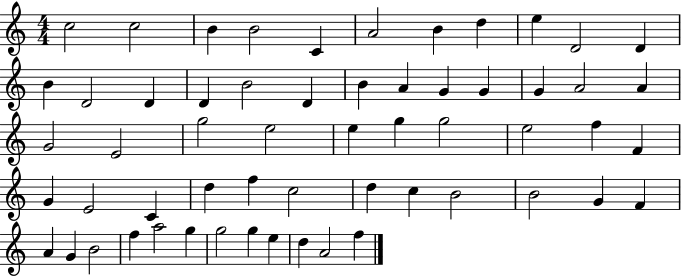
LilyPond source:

{
  \clef treble
  \numericTimeSignature
  \time 4/4
  \key c \major
  c''2 c''2 | b'4 b'2 c'4 | a'2 b'4 d''4 | e''4 d'2 d'4 | \break b'4 d'2 d'4 | d'4 b'2 d'4 | b'4 a'4 g'4 g'4 | g'4 a'2 a'4 | \break g'2 e'2 | g''2 e''2 | e''4 g''4 g''2 | e''2 f''4 f'4 | \break g'4 e'2 c'4 | d''4 f''4 c''2 | d''4 c''4 b'2 | b'2 g'4 f'4 | \break a'4 g'4 b'2 | f''4 a''2 g''4 | g''2 g''4 e''4 | d''4 a'2 f''4 | \break \bar "|."
}